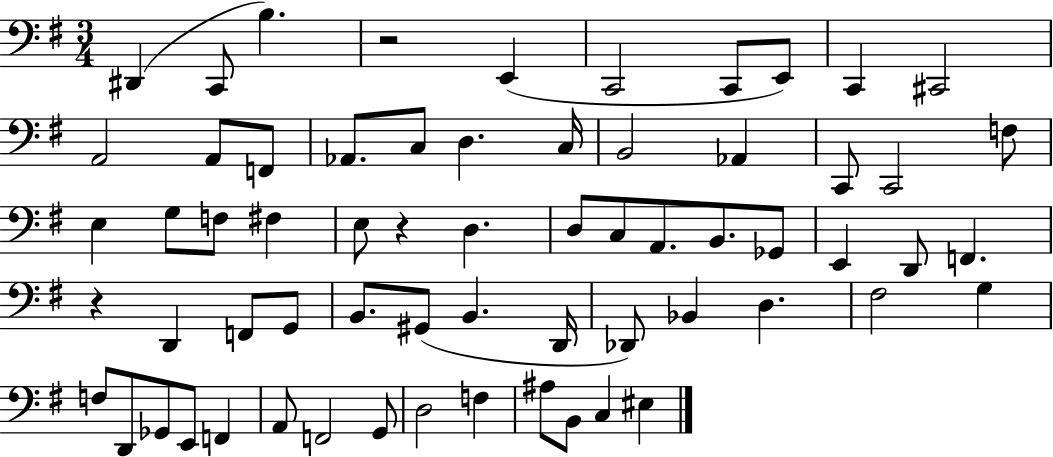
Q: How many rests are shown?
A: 3